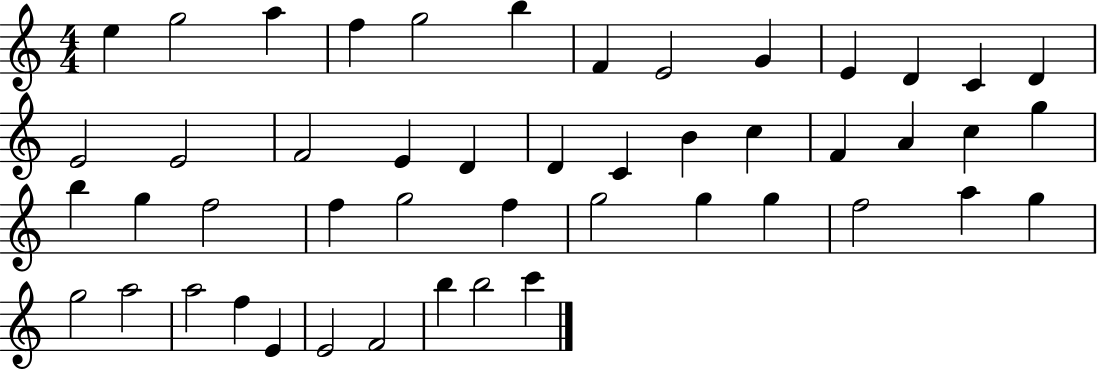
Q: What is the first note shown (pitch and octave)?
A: E5